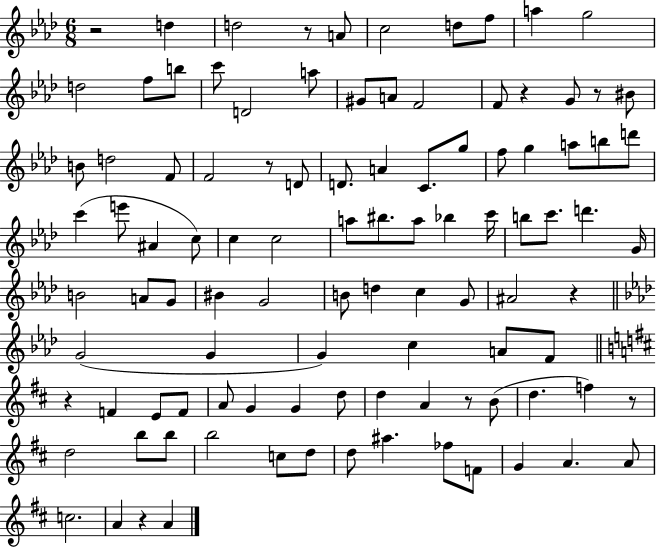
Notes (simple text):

R/h D5/q D5/h R/e A4/e C5/h D5/e F5/e A5/q G5/h D5/h F5/e B5/e C6/e D4/h A5/e G#4/e A4/e F4/h F4/e R/q G4/e R/e B#4/e B4/e D5/h F4/e F4/h R/e D4/e D4/e. A4/q C4/e. G5/e F5/e G5/q A5/e B5/e D6/e C6/q E6/e A#4/q C5/e C5/q C5/h A5/e B#5/e. A5/e Bb5/q C6/s B5/e C6/e. D6/q. G4/s B4/h A4/e G4/e B#4/q G4/h B4/e D5/q C5/q G4/e A#4/h R/q G4/h G4/q G4/q C5/q A4/e F4/e R/q F4/q E4/e F4/e A4/e G4/q G4/q D5/e D5/q A4/q R/e B4/e D5/q. F5/q R/e D5/h B5/e B5/e B5/h C5/e D5/e D5/e A#5/q. Fb5/e F4/e G4/q A4/q. A4/e C5/h. A4/q R/q A4/q